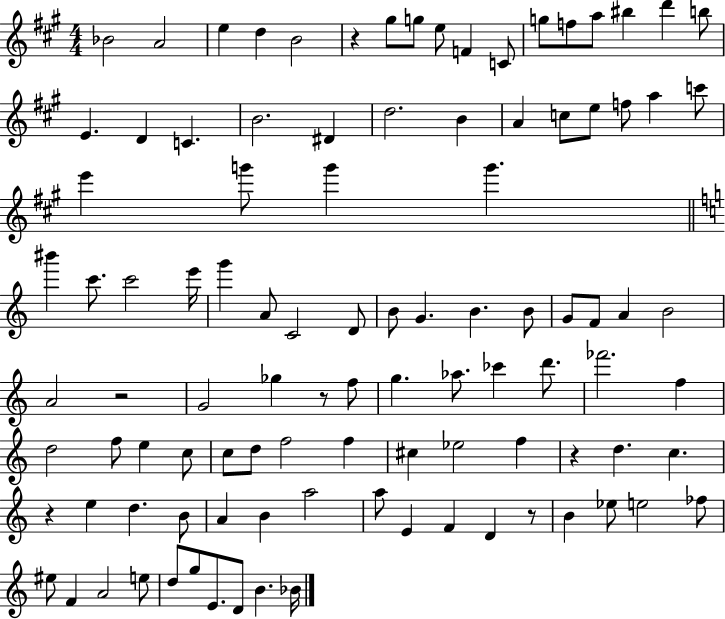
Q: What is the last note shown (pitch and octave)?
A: Bb4